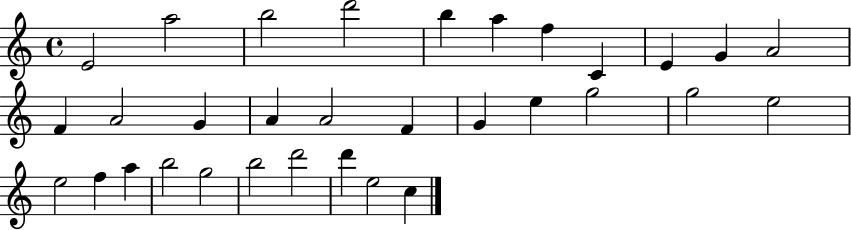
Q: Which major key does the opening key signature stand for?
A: C major